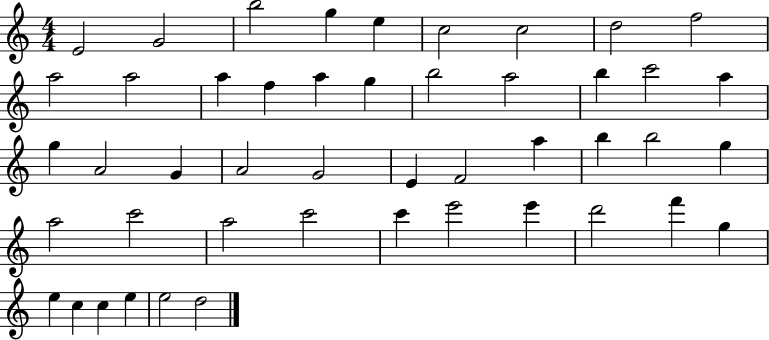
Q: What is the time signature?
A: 4/4